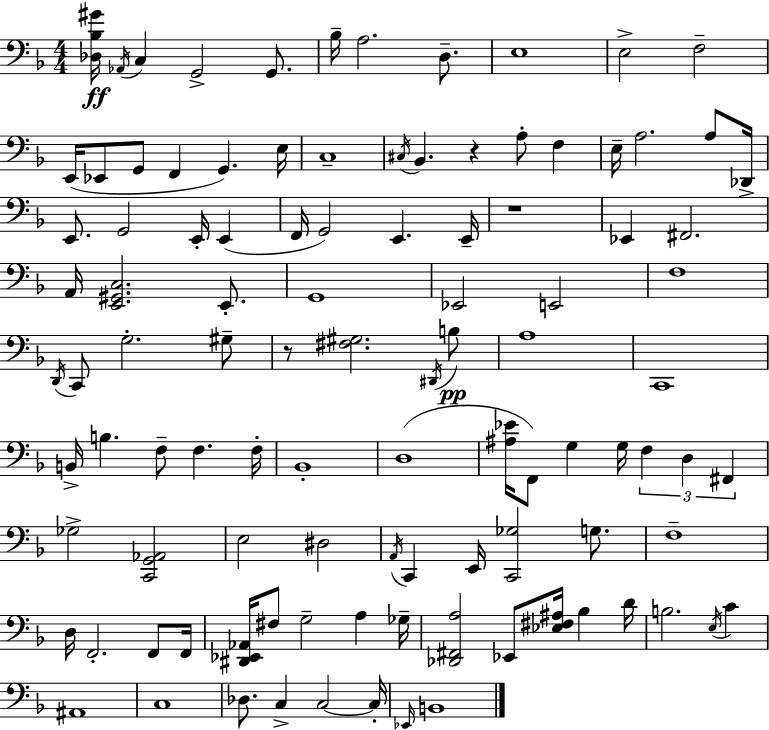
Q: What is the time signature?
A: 4/4